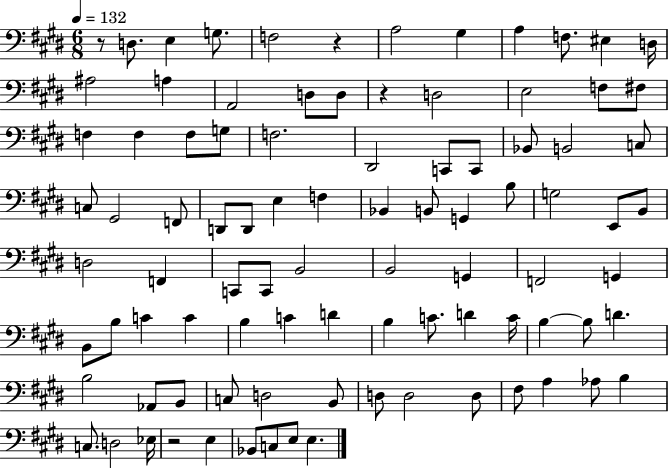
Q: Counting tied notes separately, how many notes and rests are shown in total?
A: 92